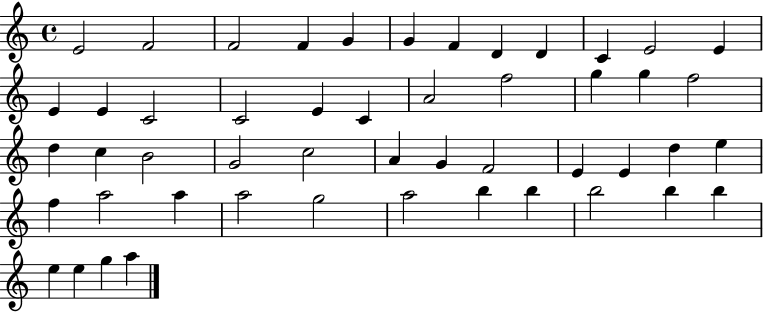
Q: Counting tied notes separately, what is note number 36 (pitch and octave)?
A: F5